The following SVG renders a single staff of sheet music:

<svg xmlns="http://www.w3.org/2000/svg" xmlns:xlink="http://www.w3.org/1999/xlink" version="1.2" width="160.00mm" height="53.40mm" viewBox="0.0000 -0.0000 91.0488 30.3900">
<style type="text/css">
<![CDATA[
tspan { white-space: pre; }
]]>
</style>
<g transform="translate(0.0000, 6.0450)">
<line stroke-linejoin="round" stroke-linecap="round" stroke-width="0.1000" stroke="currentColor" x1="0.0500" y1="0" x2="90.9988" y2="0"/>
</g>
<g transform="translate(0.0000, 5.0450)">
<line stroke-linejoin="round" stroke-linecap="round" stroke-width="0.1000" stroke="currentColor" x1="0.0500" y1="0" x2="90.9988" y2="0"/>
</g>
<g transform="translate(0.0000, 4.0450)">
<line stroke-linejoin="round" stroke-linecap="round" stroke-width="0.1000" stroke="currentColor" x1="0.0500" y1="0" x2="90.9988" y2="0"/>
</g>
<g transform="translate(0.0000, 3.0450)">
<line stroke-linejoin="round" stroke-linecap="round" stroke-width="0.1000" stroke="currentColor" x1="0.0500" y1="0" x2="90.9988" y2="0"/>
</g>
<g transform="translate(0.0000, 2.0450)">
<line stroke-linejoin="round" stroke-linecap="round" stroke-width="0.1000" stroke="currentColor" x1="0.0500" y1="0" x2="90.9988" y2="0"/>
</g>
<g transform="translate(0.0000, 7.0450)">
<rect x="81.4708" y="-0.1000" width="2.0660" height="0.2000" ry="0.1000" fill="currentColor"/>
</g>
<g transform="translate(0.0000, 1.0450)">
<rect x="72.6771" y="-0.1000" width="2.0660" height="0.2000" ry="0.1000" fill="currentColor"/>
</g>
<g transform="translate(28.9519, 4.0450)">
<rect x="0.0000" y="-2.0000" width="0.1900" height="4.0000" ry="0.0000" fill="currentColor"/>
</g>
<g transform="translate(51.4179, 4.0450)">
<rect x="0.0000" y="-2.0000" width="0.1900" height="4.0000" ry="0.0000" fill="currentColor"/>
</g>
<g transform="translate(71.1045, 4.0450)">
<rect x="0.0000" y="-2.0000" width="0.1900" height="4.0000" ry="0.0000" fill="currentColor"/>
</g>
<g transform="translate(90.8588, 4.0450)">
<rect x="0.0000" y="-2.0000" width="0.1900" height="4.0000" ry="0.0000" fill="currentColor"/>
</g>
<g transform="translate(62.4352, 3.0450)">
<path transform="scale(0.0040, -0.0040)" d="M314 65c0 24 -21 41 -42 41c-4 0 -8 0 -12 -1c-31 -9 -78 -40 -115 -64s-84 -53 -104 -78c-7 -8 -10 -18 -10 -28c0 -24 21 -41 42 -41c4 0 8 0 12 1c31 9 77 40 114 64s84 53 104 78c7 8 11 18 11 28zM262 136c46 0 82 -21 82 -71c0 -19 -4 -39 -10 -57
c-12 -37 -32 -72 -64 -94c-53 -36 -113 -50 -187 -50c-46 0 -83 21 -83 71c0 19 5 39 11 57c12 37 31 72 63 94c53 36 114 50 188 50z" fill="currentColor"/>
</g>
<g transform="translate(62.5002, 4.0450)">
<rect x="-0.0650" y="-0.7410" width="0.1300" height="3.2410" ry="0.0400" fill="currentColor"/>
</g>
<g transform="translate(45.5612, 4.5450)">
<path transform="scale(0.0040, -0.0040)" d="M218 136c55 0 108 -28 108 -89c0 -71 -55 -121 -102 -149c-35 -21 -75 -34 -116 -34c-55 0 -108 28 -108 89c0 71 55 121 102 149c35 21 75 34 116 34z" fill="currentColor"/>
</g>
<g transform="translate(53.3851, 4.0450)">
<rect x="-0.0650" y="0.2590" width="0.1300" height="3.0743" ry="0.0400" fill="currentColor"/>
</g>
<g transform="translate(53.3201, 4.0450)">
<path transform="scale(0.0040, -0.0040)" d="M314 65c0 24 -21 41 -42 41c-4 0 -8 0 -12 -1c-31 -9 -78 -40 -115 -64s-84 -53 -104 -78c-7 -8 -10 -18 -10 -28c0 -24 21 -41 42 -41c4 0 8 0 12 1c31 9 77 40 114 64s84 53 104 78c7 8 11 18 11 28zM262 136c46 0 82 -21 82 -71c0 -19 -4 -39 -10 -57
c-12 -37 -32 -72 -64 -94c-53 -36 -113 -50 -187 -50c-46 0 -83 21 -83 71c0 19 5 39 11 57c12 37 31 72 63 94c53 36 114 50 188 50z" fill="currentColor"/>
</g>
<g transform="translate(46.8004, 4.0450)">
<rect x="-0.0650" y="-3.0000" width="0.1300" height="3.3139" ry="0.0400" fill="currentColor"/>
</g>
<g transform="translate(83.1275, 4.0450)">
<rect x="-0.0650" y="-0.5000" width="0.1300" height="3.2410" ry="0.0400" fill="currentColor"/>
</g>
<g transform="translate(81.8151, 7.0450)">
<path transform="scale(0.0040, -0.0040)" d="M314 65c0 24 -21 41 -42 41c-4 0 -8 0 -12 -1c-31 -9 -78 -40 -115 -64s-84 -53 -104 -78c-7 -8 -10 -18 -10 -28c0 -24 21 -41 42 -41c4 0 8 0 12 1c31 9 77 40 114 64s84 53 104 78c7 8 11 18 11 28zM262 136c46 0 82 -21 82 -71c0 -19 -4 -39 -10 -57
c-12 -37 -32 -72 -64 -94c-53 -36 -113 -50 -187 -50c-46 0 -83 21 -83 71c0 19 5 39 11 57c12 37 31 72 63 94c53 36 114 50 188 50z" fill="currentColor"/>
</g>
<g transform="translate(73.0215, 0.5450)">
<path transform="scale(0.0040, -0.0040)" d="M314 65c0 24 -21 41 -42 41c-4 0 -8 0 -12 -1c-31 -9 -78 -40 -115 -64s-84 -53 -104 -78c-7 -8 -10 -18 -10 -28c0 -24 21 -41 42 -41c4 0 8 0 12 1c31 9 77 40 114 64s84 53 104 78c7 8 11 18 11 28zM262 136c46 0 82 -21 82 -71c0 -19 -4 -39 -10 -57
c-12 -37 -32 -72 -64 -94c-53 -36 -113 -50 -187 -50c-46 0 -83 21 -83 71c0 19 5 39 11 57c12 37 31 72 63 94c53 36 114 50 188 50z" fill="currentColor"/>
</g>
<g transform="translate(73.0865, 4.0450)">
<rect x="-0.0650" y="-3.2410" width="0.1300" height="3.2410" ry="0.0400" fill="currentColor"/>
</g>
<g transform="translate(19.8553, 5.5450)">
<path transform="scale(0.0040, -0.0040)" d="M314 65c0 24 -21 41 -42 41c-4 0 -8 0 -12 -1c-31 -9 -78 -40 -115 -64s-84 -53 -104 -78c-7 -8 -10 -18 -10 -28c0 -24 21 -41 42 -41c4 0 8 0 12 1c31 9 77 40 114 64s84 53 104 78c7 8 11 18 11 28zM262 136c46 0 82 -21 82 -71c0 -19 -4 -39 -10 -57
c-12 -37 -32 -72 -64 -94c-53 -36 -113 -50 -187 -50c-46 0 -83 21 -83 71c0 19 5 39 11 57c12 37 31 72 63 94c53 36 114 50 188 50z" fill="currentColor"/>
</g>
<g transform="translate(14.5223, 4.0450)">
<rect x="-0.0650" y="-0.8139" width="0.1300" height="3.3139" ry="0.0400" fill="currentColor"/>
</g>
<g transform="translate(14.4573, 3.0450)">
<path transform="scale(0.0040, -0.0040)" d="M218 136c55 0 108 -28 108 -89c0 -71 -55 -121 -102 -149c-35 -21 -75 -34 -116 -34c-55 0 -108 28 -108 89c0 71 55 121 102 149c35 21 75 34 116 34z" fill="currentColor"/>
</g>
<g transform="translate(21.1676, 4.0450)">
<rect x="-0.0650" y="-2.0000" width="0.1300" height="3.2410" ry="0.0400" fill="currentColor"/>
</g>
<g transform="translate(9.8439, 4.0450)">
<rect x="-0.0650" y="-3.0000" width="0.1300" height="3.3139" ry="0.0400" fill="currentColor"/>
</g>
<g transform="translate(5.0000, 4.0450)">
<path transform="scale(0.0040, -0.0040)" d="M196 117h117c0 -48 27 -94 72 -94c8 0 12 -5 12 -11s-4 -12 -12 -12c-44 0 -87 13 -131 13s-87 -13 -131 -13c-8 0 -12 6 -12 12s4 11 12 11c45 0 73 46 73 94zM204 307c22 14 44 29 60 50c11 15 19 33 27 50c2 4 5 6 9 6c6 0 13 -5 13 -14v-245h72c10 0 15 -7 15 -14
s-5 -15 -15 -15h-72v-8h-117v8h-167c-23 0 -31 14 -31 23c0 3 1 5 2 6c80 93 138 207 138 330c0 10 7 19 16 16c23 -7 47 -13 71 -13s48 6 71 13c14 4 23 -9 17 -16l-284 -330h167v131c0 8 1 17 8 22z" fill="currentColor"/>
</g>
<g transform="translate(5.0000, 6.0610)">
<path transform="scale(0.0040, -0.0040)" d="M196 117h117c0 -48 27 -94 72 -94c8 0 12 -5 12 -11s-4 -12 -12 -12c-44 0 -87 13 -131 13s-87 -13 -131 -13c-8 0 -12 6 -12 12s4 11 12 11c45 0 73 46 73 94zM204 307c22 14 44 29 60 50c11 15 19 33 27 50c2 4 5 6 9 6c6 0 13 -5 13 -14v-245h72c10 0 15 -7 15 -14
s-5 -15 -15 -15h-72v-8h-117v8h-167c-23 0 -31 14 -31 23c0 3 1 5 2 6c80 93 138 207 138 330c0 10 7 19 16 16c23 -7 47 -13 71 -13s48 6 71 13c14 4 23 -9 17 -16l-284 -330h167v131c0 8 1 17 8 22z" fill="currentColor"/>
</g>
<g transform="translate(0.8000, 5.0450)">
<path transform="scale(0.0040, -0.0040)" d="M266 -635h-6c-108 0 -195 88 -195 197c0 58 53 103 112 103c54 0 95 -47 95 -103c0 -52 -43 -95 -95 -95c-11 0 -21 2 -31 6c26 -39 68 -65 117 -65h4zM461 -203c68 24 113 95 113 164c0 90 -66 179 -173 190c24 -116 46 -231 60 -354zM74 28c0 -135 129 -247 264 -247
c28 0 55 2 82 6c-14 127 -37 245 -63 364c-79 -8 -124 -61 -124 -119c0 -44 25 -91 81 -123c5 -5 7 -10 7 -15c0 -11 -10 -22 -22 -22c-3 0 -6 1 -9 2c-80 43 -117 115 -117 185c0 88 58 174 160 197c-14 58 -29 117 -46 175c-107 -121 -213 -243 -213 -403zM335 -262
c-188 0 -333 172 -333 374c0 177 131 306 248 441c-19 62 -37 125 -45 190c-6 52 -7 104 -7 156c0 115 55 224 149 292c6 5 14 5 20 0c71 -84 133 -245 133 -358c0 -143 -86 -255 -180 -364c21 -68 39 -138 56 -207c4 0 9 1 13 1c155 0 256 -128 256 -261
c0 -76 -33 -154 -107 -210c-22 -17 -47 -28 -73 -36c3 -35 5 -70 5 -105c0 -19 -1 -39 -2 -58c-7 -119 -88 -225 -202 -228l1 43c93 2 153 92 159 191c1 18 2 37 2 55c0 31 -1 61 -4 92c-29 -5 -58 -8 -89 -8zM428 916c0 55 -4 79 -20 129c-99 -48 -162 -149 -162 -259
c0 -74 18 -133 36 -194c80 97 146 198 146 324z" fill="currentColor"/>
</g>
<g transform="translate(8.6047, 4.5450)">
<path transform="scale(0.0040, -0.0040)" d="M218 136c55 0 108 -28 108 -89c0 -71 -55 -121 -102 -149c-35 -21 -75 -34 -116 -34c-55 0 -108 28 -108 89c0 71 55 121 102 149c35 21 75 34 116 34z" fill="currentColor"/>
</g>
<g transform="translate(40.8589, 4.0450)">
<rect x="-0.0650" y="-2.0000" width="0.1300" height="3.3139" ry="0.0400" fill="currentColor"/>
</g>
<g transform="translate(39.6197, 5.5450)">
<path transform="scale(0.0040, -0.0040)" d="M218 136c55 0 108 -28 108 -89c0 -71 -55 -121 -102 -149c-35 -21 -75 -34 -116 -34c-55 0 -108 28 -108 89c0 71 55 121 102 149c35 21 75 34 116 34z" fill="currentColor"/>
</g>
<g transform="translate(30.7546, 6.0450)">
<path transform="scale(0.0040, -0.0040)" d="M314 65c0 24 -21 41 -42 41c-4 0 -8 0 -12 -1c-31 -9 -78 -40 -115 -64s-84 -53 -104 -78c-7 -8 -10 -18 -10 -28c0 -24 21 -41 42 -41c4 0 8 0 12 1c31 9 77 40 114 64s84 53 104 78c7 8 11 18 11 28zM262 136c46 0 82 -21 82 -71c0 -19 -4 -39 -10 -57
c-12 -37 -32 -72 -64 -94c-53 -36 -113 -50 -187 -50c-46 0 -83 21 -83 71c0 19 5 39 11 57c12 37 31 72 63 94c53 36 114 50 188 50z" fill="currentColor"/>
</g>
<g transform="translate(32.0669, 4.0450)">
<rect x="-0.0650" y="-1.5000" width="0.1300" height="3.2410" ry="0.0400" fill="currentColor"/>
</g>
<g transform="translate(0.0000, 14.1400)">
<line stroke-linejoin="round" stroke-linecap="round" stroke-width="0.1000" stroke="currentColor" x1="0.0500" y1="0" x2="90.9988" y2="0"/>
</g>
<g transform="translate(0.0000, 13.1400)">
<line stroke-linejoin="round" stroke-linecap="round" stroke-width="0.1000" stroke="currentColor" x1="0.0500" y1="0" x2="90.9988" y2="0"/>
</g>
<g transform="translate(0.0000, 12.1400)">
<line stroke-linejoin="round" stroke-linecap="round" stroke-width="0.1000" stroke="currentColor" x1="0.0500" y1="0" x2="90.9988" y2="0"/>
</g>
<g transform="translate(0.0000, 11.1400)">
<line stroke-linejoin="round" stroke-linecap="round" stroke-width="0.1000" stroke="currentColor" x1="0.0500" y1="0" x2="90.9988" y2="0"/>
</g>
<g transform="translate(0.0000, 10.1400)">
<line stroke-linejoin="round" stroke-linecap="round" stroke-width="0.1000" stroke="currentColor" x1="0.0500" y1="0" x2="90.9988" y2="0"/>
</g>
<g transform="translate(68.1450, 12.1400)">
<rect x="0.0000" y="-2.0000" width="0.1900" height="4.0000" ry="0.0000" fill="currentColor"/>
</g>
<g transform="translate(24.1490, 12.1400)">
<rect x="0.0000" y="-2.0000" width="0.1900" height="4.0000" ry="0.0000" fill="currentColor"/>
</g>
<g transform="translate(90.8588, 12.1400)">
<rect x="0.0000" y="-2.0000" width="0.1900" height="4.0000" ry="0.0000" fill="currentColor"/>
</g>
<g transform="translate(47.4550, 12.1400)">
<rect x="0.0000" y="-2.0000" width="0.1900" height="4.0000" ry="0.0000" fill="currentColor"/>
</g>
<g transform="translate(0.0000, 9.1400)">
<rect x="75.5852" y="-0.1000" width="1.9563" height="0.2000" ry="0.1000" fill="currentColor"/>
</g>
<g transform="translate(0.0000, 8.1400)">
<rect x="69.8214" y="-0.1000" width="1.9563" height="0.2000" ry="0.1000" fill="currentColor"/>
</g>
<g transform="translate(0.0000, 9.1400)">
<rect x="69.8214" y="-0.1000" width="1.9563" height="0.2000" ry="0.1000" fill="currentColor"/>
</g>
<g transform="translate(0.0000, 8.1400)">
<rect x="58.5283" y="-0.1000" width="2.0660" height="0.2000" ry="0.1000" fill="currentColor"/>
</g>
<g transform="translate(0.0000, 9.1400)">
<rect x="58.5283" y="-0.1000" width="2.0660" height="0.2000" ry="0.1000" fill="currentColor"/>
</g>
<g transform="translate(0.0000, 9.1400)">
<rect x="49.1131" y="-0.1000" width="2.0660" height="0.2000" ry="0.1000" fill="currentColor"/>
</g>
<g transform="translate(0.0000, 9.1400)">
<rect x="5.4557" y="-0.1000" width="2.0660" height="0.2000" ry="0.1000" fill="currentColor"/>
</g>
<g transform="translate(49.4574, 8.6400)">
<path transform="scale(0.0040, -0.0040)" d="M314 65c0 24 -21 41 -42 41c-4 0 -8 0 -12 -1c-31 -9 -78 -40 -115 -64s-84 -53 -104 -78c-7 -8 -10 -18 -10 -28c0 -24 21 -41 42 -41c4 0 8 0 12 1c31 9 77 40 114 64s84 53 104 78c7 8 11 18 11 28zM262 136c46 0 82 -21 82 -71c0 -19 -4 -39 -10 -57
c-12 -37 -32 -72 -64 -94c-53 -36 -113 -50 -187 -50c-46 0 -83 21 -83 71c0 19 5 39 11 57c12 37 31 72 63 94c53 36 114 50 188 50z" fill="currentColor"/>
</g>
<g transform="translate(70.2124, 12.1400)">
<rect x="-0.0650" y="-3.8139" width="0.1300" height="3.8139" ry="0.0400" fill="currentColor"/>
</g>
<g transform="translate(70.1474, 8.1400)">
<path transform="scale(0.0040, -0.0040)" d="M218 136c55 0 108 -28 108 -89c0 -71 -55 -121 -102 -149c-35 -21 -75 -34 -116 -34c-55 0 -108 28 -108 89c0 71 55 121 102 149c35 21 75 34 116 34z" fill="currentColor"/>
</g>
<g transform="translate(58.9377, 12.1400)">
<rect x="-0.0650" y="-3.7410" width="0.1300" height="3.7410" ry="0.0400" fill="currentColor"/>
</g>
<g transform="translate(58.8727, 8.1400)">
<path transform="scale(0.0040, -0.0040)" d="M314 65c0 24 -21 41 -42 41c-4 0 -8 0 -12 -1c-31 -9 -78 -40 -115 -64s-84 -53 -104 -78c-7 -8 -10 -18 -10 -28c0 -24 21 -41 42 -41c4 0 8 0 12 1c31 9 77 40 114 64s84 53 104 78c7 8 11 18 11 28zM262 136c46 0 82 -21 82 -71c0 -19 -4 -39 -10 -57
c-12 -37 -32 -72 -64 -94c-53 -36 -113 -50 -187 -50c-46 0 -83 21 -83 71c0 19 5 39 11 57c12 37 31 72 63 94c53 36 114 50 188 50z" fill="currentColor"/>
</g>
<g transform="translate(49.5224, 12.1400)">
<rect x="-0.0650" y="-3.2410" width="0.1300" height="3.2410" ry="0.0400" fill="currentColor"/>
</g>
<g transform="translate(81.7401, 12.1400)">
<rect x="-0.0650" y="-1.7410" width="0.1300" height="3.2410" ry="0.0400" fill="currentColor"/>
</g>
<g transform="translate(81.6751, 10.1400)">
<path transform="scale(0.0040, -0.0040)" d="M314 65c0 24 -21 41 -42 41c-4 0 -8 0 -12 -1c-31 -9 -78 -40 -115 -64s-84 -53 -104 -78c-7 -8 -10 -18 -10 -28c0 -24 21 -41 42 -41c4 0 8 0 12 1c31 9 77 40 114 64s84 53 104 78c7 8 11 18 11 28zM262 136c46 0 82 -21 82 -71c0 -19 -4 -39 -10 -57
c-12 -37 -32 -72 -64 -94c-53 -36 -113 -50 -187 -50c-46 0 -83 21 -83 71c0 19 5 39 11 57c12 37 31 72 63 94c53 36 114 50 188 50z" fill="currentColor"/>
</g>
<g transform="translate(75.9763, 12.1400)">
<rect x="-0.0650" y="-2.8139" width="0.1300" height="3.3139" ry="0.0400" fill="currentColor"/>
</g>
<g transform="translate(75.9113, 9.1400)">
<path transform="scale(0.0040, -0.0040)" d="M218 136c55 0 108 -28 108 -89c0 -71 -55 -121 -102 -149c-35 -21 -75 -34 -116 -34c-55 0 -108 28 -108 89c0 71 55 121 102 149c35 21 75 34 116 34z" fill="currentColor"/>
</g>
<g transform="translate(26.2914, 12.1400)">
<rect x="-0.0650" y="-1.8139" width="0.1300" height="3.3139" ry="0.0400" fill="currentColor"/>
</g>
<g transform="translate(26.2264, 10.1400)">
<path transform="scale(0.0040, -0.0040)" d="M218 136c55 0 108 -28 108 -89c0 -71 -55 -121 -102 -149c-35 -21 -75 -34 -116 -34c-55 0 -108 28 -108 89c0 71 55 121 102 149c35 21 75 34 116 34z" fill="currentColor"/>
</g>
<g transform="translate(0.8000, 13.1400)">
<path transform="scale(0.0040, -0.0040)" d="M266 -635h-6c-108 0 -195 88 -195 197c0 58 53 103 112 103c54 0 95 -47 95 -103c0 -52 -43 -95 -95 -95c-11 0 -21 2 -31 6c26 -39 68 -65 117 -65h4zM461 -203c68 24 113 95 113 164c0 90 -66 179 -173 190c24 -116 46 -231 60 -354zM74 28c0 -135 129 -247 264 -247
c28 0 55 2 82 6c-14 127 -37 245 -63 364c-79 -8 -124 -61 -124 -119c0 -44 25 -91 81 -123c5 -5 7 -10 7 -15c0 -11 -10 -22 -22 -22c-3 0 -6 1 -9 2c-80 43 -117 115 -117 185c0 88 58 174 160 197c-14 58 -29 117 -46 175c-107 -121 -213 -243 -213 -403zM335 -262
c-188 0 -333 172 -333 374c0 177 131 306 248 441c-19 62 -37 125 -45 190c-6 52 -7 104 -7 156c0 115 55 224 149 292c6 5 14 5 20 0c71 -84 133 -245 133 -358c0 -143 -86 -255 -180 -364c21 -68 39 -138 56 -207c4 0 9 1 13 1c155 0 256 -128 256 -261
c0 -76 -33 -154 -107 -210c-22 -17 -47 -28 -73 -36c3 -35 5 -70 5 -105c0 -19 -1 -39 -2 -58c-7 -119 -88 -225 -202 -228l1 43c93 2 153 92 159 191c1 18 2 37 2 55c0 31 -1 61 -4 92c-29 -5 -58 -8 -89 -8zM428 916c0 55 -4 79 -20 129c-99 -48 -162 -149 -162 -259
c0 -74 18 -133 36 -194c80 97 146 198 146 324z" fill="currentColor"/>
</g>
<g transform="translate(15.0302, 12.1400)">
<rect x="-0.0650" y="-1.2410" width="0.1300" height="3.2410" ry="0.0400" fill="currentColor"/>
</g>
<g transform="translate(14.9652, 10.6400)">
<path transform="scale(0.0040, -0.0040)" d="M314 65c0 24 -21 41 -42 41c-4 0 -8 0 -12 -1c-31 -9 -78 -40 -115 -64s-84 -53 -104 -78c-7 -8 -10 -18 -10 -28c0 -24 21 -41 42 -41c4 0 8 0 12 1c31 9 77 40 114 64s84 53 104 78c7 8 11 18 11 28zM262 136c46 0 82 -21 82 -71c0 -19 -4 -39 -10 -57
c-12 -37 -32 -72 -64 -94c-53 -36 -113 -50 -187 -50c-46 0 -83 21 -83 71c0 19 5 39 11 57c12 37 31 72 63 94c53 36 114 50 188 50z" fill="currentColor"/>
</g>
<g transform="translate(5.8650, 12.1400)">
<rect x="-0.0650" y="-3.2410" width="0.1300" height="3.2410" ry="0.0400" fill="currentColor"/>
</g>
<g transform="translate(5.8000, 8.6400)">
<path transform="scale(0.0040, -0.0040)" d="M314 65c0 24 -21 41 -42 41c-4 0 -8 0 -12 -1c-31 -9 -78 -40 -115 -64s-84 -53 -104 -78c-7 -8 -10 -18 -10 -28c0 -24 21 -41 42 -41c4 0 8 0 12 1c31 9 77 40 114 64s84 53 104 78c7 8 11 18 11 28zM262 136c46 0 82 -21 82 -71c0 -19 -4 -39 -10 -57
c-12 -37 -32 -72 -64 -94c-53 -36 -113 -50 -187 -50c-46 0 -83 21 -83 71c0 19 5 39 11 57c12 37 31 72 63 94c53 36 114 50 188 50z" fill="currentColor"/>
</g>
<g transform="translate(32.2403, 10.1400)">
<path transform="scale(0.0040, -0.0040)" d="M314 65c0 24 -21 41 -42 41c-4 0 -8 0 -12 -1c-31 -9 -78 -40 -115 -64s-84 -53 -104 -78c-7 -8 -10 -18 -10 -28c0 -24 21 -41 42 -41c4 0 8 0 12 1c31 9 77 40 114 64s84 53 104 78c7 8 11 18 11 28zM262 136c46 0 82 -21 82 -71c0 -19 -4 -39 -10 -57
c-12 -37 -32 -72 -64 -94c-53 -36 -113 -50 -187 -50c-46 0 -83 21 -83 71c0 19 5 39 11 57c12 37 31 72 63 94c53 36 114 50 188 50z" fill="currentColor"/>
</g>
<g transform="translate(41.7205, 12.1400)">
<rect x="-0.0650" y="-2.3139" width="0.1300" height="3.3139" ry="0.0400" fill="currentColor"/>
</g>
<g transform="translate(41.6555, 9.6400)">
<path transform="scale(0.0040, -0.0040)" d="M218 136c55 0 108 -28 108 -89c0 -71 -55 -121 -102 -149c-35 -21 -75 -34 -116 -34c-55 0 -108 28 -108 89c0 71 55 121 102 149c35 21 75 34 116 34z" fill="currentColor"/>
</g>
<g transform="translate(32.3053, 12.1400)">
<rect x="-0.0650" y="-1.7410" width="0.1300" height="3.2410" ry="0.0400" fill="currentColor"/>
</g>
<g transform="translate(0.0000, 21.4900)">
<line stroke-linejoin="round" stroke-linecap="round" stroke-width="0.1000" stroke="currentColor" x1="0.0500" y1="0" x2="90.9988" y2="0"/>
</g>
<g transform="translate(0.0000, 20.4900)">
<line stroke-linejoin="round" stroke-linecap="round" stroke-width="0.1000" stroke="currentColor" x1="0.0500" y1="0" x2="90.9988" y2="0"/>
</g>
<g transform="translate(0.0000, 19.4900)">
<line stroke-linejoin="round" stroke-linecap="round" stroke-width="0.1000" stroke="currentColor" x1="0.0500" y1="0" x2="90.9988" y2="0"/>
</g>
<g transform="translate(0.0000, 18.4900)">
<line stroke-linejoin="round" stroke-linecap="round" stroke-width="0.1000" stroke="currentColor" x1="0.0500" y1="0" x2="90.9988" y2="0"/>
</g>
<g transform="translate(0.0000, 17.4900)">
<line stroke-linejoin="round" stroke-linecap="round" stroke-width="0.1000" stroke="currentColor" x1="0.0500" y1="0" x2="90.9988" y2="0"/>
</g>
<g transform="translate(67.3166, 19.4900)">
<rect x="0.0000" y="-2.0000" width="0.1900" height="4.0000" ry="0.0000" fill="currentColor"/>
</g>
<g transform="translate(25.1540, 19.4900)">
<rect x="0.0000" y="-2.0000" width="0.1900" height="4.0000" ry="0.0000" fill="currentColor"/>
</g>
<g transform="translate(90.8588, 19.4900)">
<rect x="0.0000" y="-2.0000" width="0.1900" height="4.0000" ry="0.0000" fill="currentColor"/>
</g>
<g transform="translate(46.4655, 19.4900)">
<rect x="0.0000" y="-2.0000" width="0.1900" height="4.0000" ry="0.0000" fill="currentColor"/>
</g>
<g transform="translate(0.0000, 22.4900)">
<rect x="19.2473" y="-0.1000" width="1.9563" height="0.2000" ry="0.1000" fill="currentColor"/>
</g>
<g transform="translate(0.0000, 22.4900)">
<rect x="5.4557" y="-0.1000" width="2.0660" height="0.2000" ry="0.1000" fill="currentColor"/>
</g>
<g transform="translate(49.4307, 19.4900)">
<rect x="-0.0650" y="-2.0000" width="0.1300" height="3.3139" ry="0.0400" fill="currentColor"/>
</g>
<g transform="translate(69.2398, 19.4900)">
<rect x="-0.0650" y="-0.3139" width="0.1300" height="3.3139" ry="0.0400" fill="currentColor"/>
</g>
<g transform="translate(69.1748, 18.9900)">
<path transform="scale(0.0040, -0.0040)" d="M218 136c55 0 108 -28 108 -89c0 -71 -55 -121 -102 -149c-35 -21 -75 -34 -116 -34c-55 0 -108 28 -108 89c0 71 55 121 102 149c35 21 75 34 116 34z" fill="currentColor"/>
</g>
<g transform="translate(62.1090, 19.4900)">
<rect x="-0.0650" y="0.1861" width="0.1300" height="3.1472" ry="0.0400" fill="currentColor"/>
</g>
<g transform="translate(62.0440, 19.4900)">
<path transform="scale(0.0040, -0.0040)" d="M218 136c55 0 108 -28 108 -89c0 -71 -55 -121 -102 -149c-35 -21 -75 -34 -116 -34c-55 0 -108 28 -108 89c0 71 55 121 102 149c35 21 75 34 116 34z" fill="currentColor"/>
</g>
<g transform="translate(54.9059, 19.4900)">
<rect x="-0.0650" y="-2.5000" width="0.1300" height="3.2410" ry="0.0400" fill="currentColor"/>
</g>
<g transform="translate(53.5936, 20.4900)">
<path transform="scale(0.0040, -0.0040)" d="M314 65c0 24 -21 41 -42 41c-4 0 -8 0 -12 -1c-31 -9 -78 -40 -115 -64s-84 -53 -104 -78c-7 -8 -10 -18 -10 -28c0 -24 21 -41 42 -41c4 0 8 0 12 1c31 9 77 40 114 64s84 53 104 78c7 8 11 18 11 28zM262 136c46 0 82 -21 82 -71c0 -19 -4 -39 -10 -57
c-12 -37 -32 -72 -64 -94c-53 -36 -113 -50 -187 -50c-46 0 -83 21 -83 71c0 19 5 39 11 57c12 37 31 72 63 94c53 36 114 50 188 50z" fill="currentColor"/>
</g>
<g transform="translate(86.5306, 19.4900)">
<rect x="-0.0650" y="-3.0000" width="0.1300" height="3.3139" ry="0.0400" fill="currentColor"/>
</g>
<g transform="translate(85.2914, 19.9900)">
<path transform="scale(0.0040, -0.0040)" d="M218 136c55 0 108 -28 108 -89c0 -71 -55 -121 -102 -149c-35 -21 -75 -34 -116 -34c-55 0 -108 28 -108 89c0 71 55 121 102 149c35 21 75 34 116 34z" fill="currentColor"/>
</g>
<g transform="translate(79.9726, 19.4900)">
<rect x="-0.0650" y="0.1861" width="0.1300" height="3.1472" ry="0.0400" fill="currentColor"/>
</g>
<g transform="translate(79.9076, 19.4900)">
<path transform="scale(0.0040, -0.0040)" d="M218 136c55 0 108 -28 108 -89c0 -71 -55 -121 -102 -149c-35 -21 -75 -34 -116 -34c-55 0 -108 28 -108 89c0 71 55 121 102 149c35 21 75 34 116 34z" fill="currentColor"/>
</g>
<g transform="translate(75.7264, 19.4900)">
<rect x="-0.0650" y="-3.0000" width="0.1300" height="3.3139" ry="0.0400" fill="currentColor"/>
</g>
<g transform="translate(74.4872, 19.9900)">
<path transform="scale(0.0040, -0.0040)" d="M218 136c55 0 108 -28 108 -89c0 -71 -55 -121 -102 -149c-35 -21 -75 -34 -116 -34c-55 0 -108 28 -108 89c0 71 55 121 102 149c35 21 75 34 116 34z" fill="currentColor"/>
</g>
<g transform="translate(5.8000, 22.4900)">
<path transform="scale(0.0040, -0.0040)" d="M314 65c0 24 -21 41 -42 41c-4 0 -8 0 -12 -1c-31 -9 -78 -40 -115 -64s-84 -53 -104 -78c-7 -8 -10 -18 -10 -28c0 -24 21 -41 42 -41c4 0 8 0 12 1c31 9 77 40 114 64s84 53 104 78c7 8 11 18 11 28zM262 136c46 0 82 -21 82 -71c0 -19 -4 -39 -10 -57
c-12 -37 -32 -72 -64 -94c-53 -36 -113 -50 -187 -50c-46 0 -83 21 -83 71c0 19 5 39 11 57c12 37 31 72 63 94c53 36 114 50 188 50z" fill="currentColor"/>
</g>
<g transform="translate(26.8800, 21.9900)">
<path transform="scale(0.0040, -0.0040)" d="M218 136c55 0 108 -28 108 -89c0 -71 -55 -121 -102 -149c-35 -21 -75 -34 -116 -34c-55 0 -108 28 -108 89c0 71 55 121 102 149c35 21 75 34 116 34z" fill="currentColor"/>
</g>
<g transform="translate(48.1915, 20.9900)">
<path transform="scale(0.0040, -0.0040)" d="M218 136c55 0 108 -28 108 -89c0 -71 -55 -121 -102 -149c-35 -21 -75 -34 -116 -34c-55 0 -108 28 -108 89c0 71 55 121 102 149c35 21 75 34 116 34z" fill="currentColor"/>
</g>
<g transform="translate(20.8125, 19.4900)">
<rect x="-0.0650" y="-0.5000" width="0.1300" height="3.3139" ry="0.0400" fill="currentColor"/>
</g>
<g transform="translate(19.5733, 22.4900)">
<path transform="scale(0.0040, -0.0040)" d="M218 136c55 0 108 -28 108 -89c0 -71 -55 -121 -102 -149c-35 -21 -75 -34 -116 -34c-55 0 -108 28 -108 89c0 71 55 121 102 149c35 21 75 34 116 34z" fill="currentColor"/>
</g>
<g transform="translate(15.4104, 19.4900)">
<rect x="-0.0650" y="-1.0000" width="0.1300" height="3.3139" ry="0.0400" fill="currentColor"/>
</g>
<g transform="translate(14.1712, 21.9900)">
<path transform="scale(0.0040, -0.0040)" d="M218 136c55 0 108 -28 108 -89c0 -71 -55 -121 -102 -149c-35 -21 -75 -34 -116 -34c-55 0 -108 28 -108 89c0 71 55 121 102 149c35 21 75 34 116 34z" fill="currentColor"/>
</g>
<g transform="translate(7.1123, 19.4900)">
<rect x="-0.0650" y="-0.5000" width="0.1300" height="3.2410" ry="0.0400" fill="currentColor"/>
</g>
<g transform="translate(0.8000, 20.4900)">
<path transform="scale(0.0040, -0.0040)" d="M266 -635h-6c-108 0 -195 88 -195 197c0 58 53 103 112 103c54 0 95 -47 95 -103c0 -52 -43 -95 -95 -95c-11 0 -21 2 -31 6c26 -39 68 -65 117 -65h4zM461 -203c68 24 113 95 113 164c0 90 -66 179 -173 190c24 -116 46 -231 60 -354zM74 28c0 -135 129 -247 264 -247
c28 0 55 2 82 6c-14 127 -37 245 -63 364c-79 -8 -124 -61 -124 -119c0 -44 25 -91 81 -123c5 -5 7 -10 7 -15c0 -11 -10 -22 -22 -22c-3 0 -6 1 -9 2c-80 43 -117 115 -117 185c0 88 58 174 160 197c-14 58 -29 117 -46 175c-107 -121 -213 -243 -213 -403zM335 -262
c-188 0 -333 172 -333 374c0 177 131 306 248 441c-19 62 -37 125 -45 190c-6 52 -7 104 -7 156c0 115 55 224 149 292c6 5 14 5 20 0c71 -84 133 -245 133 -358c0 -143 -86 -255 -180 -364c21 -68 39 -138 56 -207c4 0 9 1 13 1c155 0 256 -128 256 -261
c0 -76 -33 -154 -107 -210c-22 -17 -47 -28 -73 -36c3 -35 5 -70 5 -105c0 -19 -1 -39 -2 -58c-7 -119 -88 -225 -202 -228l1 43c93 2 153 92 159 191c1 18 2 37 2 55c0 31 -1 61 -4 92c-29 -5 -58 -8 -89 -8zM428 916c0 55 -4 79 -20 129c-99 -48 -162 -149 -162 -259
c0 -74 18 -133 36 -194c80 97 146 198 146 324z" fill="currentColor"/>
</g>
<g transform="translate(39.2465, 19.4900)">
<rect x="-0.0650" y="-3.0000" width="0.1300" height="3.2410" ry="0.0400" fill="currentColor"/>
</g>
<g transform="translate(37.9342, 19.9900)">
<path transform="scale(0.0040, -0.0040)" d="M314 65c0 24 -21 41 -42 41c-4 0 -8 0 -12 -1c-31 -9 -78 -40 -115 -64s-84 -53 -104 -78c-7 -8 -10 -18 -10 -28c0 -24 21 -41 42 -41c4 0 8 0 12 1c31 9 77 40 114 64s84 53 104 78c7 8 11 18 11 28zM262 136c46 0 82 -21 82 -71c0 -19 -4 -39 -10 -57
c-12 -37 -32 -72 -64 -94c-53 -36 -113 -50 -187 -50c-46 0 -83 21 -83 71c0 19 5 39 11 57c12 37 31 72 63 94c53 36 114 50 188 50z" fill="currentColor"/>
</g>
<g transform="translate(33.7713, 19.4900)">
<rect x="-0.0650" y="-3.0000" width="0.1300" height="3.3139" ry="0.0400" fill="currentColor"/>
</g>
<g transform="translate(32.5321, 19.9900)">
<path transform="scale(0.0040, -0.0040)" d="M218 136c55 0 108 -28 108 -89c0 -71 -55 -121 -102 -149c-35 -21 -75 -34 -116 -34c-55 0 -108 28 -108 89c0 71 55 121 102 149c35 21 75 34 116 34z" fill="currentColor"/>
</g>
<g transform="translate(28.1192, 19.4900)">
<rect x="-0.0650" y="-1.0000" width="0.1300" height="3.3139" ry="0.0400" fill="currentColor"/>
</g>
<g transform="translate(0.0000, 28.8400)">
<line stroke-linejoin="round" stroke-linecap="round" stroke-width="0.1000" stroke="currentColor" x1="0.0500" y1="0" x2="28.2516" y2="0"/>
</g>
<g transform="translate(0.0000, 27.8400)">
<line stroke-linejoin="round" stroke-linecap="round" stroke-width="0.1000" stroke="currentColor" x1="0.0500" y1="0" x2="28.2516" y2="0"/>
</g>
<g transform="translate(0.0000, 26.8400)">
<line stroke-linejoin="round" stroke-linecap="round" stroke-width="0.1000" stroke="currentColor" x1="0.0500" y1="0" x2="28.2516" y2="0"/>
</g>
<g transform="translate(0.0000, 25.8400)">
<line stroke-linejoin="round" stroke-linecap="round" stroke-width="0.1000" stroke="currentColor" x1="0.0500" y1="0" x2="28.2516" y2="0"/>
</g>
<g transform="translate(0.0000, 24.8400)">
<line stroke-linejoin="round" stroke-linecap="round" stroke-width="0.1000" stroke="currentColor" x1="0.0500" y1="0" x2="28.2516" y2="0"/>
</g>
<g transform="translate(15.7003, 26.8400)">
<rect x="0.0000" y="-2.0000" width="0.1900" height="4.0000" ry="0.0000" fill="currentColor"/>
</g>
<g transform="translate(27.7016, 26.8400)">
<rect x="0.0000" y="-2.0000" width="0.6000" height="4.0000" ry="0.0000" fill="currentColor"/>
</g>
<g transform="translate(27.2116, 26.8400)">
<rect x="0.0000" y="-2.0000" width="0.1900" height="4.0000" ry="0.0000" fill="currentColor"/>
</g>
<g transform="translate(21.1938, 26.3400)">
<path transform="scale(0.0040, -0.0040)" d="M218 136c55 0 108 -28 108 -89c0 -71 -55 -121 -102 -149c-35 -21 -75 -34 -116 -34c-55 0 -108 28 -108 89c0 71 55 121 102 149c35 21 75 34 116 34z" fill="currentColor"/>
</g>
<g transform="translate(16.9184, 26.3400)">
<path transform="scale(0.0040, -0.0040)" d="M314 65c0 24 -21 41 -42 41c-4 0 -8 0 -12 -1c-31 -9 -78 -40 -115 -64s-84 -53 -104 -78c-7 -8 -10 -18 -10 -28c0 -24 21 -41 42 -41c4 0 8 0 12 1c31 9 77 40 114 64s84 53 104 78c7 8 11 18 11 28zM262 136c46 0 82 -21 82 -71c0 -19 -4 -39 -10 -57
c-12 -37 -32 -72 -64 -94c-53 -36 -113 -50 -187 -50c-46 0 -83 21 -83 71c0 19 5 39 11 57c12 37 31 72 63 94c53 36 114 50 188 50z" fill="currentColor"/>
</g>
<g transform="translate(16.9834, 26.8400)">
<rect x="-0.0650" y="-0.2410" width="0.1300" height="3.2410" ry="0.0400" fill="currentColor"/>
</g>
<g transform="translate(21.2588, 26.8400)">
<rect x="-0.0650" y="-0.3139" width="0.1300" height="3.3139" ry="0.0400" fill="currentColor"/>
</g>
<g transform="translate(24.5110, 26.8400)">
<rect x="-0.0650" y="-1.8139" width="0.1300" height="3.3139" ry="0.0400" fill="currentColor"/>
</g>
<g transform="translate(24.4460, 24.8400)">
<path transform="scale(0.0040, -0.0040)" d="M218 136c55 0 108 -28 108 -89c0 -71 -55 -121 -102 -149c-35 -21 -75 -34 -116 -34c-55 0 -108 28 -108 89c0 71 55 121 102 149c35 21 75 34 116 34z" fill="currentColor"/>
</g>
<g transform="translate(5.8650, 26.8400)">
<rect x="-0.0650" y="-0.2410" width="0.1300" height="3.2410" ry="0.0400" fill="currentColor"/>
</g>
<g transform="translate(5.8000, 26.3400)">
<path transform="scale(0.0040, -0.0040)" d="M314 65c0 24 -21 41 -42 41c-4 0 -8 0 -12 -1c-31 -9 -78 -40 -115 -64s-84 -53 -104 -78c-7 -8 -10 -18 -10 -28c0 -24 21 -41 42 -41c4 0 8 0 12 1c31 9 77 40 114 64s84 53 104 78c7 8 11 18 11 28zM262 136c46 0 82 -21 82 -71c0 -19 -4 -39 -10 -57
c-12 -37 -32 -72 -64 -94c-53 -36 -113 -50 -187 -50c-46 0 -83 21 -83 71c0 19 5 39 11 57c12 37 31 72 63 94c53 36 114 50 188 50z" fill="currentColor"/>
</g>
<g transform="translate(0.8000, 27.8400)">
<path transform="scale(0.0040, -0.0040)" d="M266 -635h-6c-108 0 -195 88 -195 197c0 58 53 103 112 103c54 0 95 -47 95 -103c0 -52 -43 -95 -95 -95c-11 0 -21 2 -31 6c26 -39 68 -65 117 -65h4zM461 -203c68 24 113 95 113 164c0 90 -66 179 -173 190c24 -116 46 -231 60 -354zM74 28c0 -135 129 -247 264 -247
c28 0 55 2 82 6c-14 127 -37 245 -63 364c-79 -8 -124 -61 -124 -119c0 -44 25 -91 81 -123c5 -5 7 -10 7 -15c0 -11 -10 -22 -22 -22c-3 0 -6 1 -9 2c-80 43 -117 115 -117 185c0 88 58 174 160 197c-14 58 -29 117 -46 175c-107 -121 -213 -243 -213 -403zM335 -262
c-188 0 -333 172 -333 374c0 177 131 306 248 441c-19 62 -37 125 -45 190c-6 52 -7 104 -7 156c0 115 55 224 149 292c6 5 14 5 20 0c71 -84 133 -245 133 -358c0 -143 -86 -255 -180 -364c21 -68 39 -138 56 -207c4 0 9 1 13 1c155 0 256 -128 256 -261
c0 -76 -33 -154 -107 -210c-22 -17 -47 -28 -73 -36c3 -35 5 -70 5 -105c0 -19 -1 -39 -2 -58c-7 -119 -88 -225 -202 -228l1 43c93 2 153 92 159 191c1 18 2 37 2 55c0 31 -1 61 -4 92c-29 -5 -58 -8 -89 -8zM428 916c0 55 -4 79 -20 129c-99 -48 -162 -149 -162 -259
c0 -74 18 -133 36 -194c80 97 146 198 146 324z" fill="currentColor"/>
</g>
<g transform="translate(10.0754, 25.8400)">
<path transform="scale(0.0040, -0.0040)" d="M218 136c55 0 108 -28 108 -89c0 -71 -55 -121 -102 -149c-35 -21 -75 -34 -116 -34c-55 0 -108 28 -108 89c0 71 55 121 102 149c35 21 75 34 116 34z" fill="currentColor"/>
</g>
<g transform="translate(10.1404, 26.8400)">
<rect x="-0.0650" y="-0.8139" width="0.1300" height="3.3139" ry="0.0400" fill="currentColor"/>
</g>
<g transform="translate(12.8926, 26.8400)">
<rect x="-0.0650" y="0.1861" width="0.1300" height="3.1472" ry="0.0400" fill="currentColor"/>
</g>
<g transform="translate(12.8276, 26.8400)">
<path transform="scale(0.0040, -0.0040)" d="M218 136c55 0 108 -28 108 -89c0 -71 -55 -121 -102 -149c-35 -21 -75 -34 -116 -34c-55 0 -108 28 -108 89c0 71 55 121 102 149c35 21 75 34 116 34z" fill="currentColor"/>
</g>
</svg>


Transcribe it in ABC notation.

X:1
T:
M:4/4
L:1/8
K:C
A2 d2 F4 | E4 F2 A2 | B4 d4 | b4 C4 |
b4 e4 | f2 f4 g2 | b4 c'4 | c'2 a2 f4 |
C4 D2 C2 | D2 A2 A4 | F2 G4 B2 | c2 A2 B2 A2 |
c4 d2 B2 | c4 c2 f2 |]